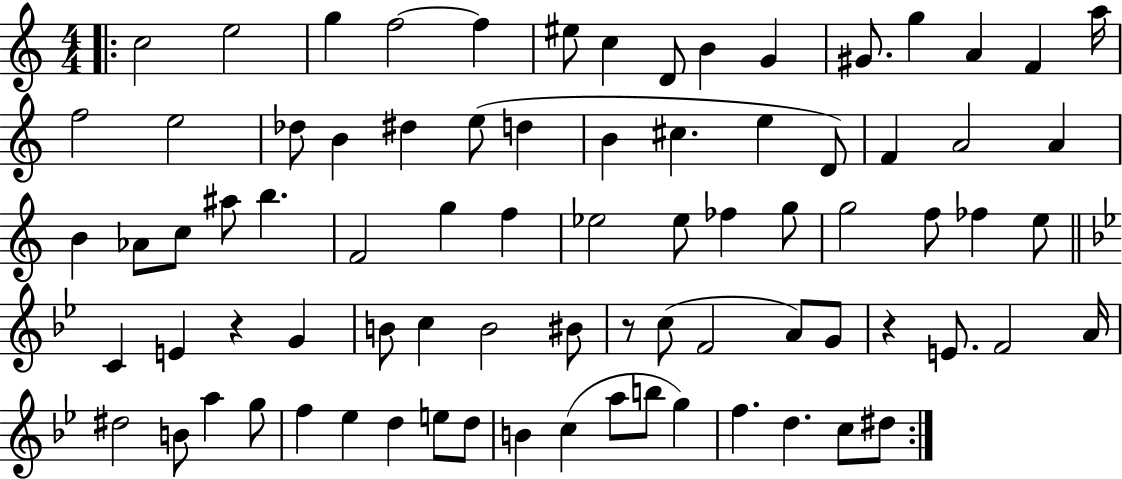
X:1
T:
M:4/4
L:1/8
K:C
|: c4 e4 | g2 f4- f2 | ^e c2 D B2 G2 | ^G3/2 =g2 A2 F2 a/2 |
f4 e4 | _d B2 ^d2 (e =d2 | B2 ^c3 e2 D) | F2 A4 A2 |
B2 _A c ^a b3 | F4 g2 f2 | _e4 _e _f2 g | g4 f _f2 e ||
K:Bb
C2 =E2 z2 G2 | =B c2 =B4 ^B | z (c F4 A) G | z2 =E3/2 F4 A/2 |
^d4 =B a2 g | f2 e2 d2 =e d | =B2 (c2 a =b g2) | f3 d3 c ^d :|